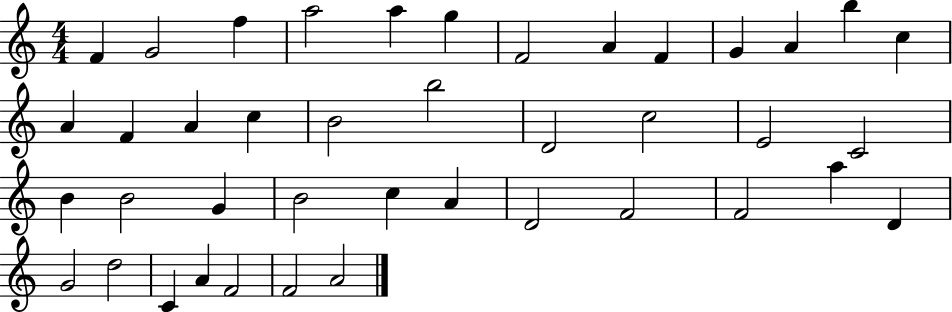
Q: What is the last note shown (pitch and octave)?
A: A4